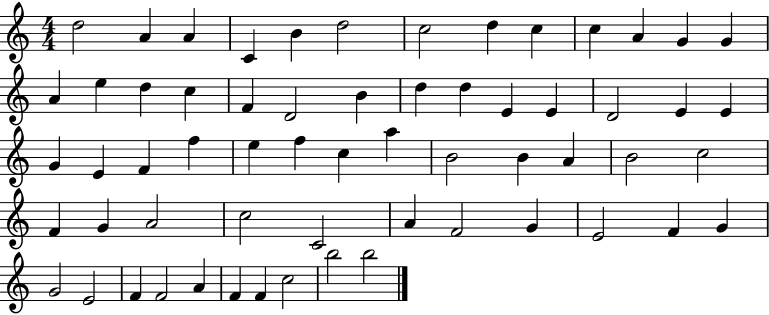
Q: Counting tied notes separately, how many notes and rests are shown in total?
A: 61